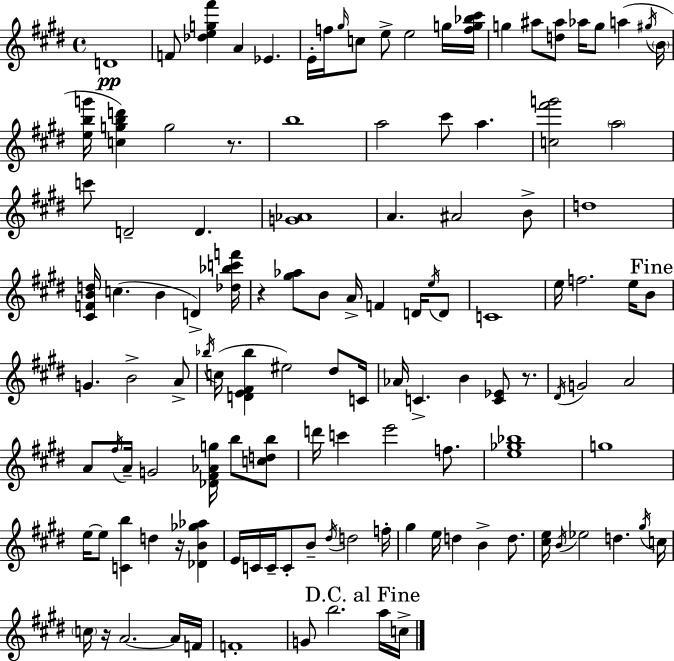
D4/w F4/e [Db5,E5,G5,F#6]/q A4/q Eb4/q. E4/s F5/s {G#5/s} C5/e E5/e E5/h G5/s [F5,G5,Bb5,C#6]/s G5/q A#5/e [D5,A#5]/e Ab5/s G5/e A5/q {G#5/s} B4/s [E5,B5,G6]/s [C5,G5,B5,D6]/q G5/h R/e. B5/w A5/h C#6/e A5/q. [C5,F#6,G6]/h A5/h C6/e D4/h D4/q. [G4,Ab4]/w A4/q. A#4/h B4/e D5/w [C#4,F4,B4,D5]/s C5/q. B4/q D4/q [Db5,Bb5,C6,F6]/s R/q [G#5,Ab5]/e B4/e A4/s F4/q D4/s {E5/s} D4/e C4/w E5/s F5/h. E5/s B4/e G4/q. B4/h A4/e {Bb5/s} C5/s [D4,E4,F#4,Bb5]/q E#5/h D#5/e C4/s Ab4/s C4/q. B4/q [C4,Eb4]/e R/e. {D#4/s} G4/h A4/h A4/e {F#5/s} A4/s G4/h [Db4,F#4,Ab4,G5]/s B5/e [C5,D5,B5]/e D6/s C6/q E6/h F5/e. [E5,Gb5,Bb5]/w G5/w E5/s E5/e [C4,B5]/q D5/q R/s [Db4,B4,Gb5,Ab5]/q E4/s C4/s C4/s C4/e B4/e {D#5/s} D5/h F5/s G#5/q E5/s D5/q B4/q D5/e. [C#5,E5]/s {B4/s} Eb5/h D5/q. {G#5/s} C5/s C5/s R/s A4/h. A4/s F4/s F4/w G4/e B5/h. A5/s C5/s